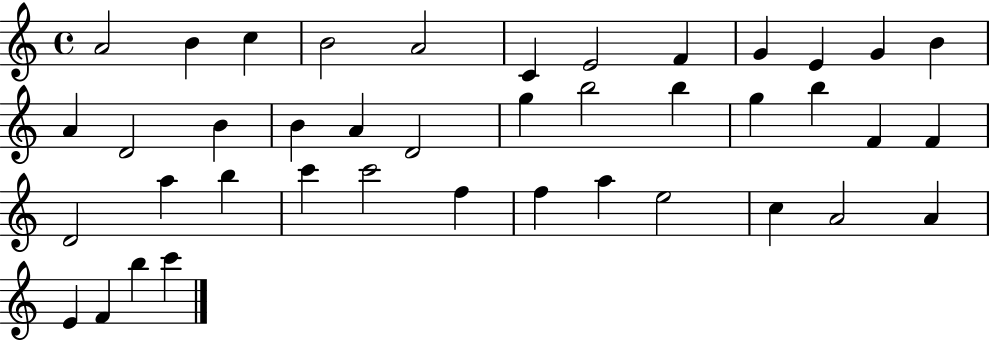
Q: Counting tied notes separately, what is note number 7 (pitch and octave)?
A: E4